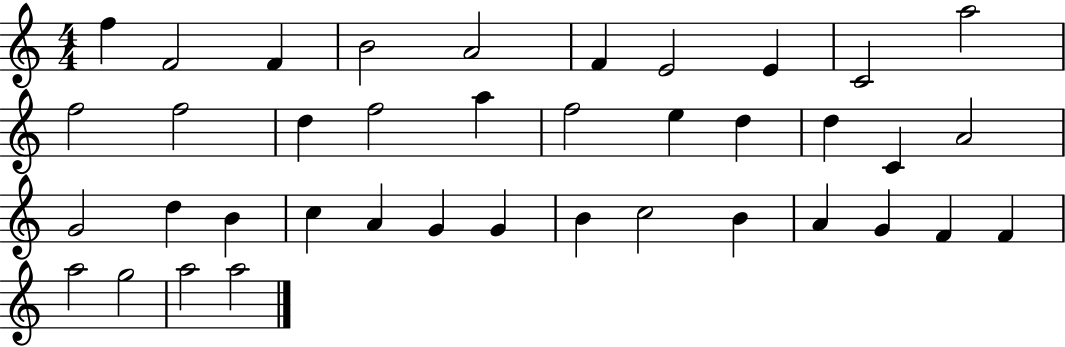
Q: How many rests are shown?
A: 0